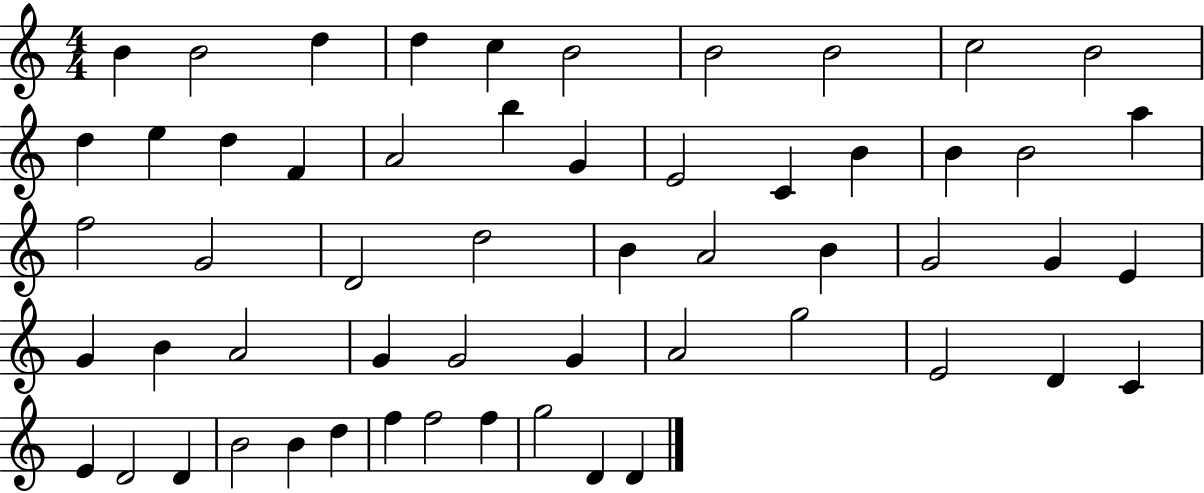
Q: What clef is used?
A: treble